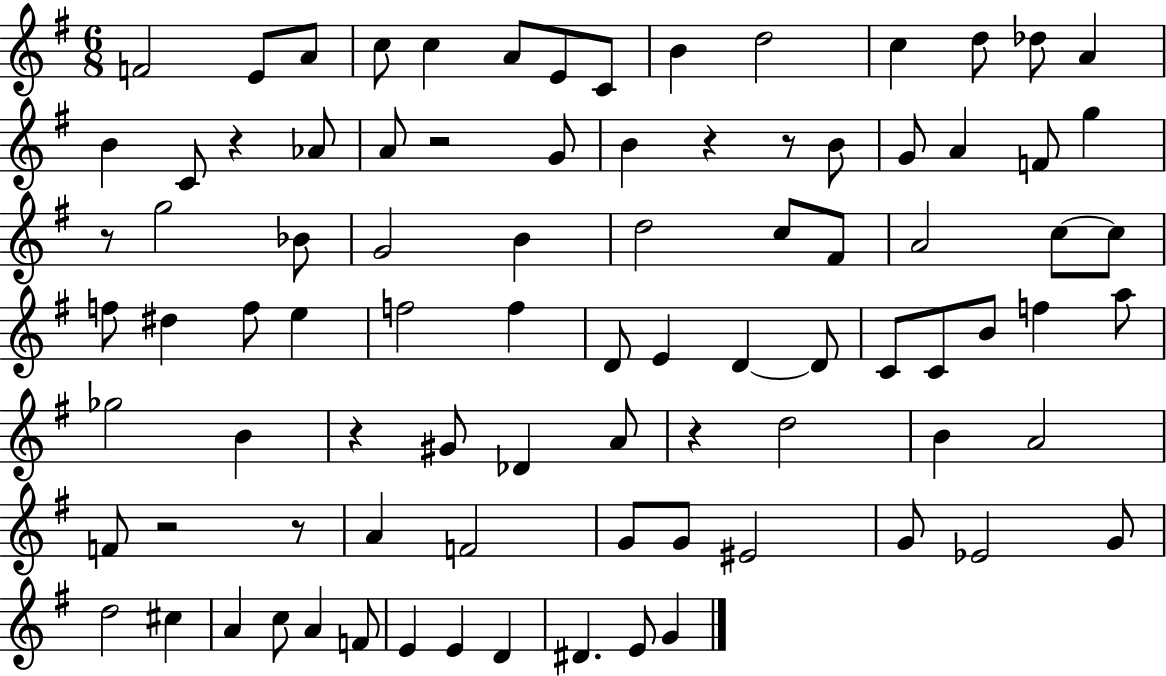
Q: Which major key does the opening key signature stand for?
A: G major